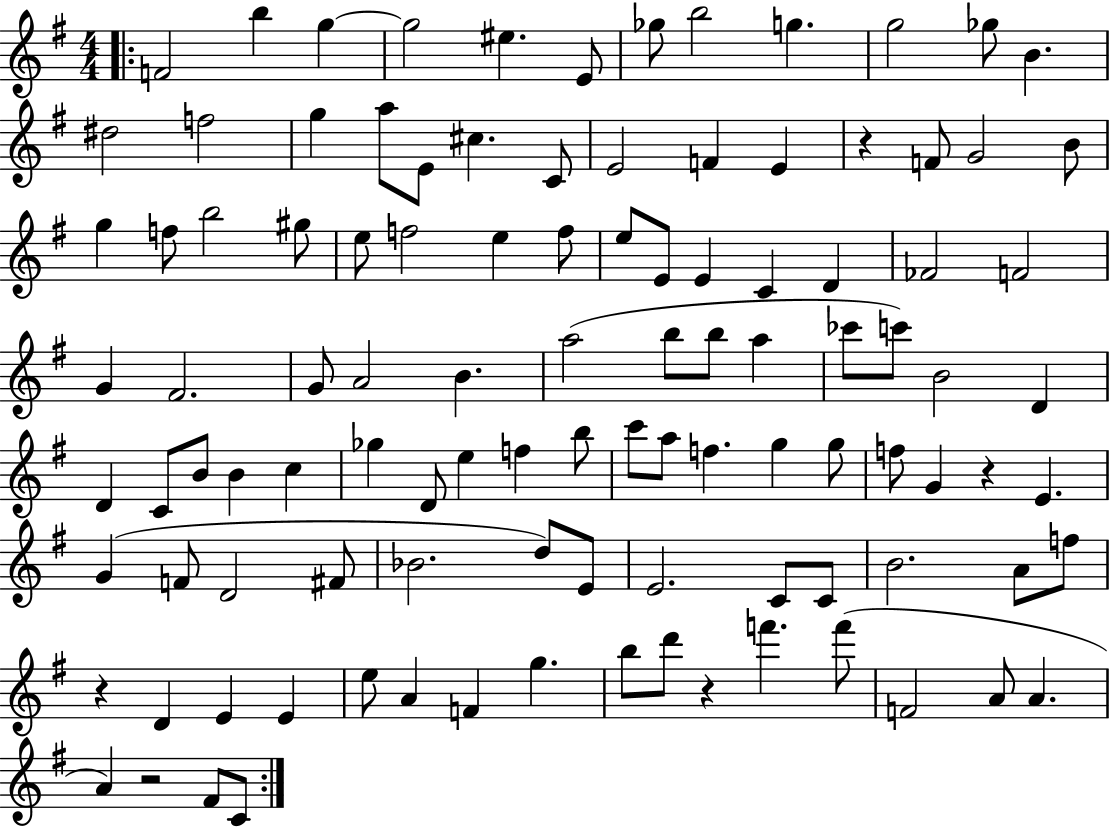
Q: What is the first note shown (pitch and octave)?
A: F4